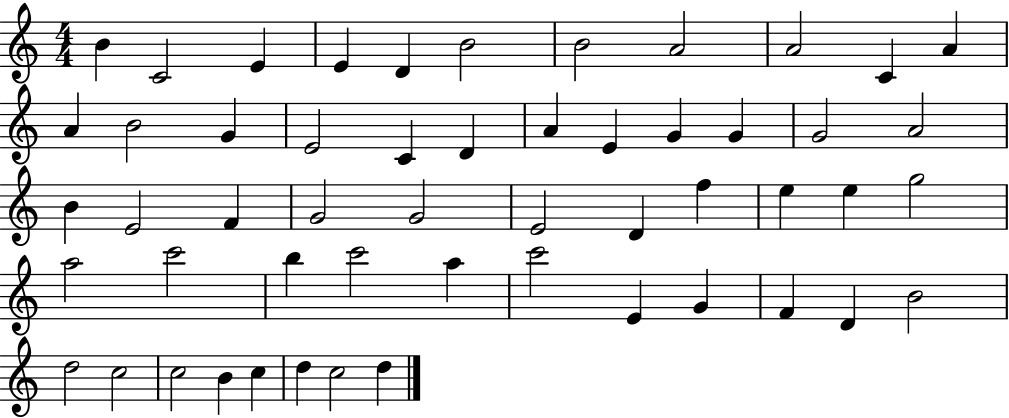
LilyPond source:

{
  \clef treble
  \numericTimeSignature
  \time 4/4
  \key c \major
  b'4 c'2 e'4 | e'4 d'4 b'2 | b'2 a'2 | a'2 c'4 a'4 | \break a'4 b'2 g'4 | e'2 c'4 d'4 | a'4 e'4 g'4 g'4 | g'2 a'2 | \break b'4 e'2 f'4 | g'2 g'2 | e'2 d'4 f''4 | e''4 e''4 g''2 | \break a''2 c'''2 | b''4 c'''2 a''4 | c'''2 e'4 g'4 | f'4 d'4 b'2 | \break d''2 c''2 | c''2 b'4 c''4 | d''4 c''2 d''4 | \bar "|."
}